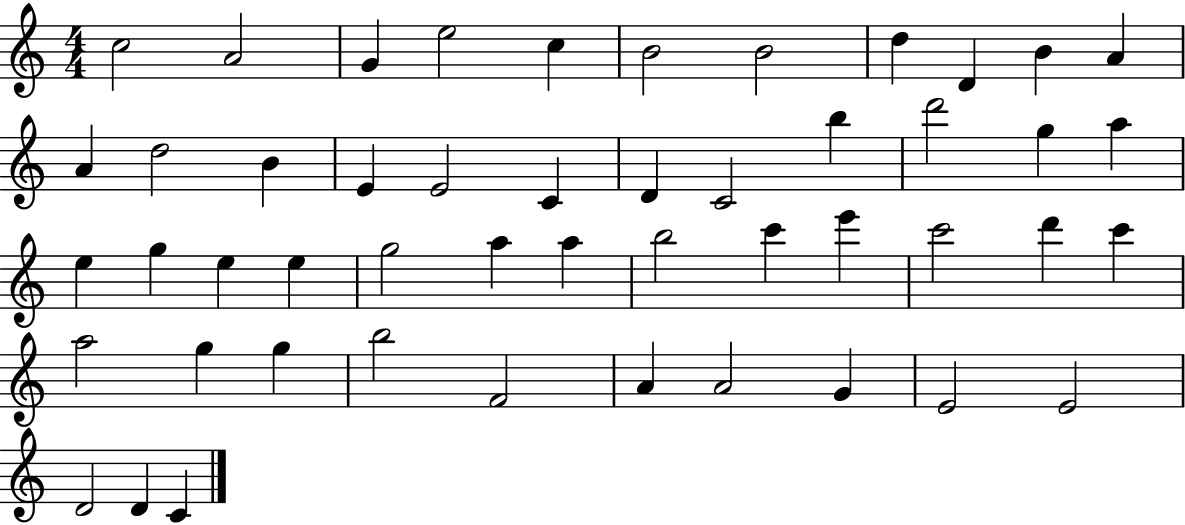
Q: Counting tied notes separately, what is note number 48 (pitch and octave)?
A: D4